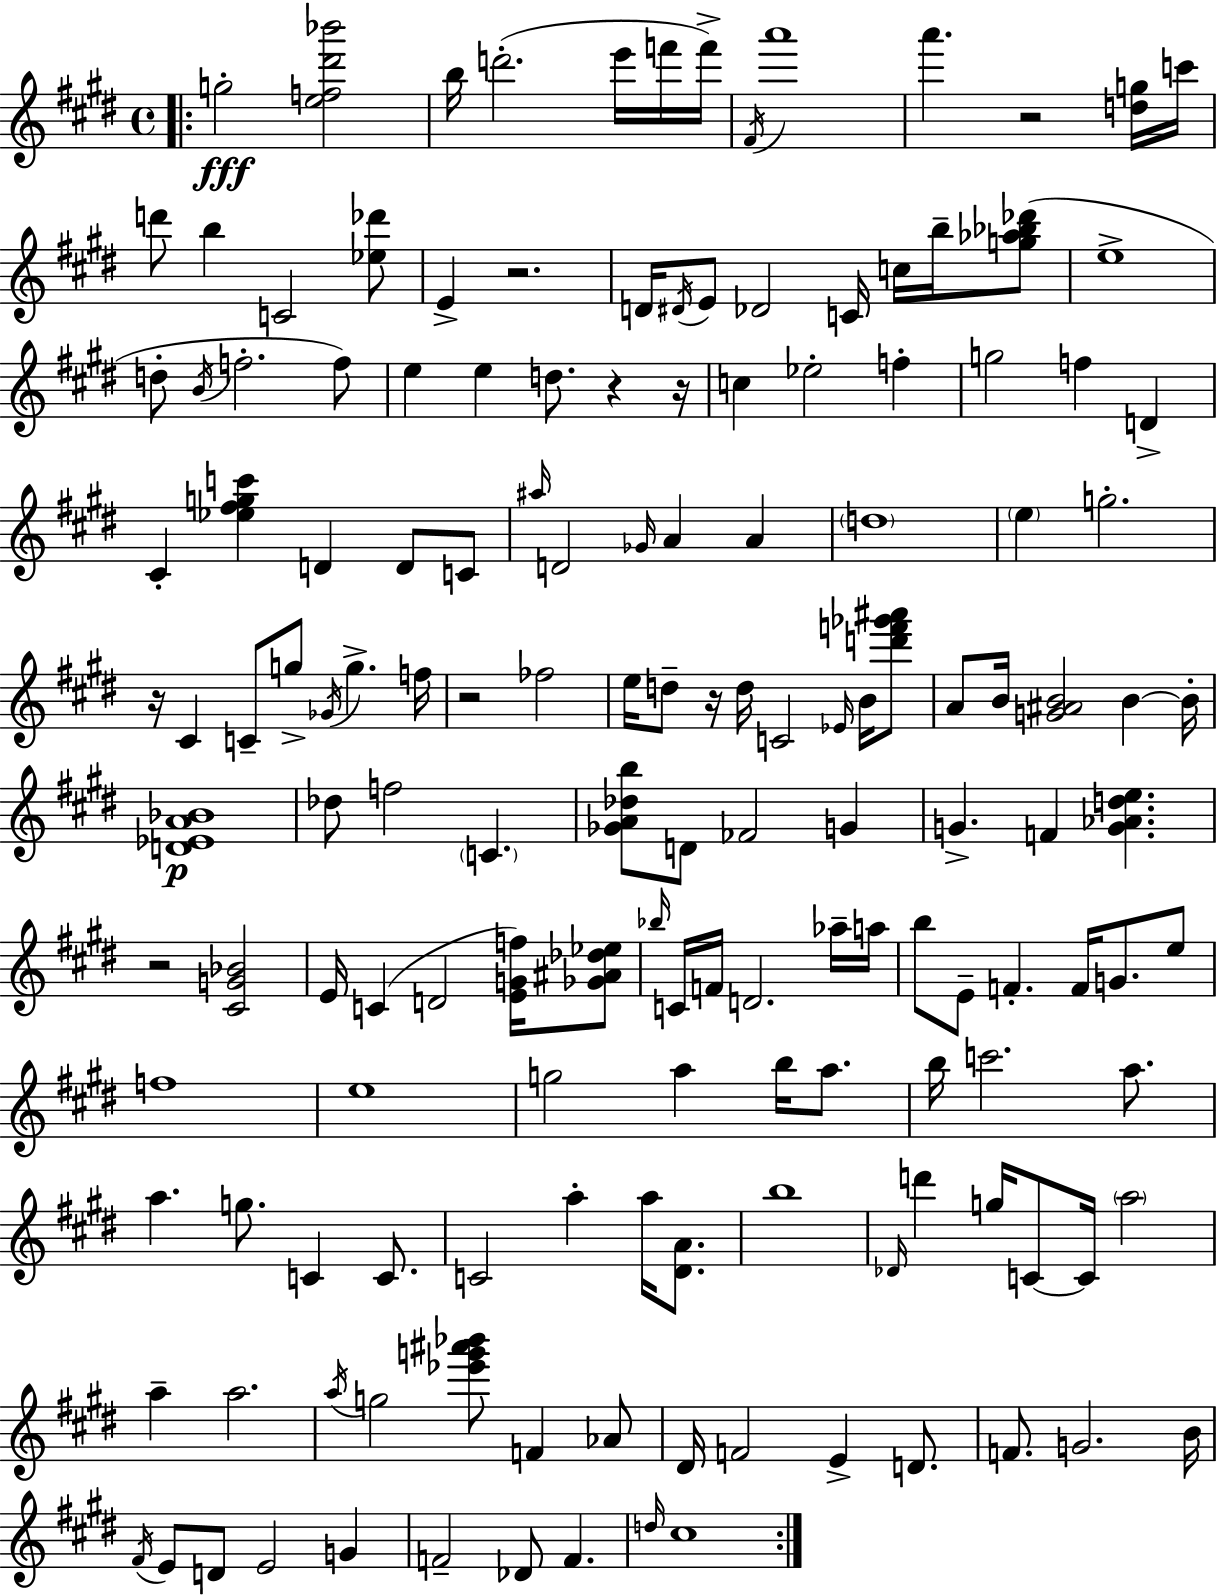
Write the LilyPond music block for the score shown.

{
  \clef treble
  \time 4/4
  \defaultTimeSignature
  \key e \major
  \repeat volta 2 { \bar ".|:" g''2-.\fff <e'' f'' dis''' bes'''>2 | b''16 d'''2.-.( e'''16 f'''16 f'''16->) | \acciaccatura { fis'16 } a'''1 | a'''4. r2 <d'' g''>16 c'''16 | \break d'''8 b''4 c'2 <ees'' des'''>8 | e'4-> r2. | d'16 \acciaccatura { dis'16 } e'8 des'2 c'16 c''16 b''16-- <g'' aes'' bes'' des'''>8( | e''1-> | \break d''8-. \acciaccatura { b'16 } f''2.-. f''8) | e''4 e''4 d''8. r4 r16 | c''4 ees''2-. f''4-. | g''2 f''4 d'4-> | \break cis'4-. <ees'' fis'' g'' c'''>4 d'4 d'8 c'8 | \grace { ais''16 } d'2 \grace { ges'16 } a'4 a'4 | \parenthesize d''1 | \parenthesize e''4 g''2.-. | \break r16 cis'4 c'8-- g''8-> \acciaccatura { ges'16 } g''4.-> f''16 | r2 fes''2 | e''16 d''8-- r16 d''16 c'2 \grace { ees'16 } b'16 <d''' f''' ges''' ais'''>8 | a'8 b'16 <g' ais' b'>2 b'4~ b'16-. | \break <d' ees' a' bes'>1\p | des''8 f''2 \parenthesize c'4. | <ges' a' des'' b''>8 d'8 fes'2 g'4 | g'4.-> f'4 <g' aes' d'' e''>4. | \break r2 <cis' g' bes'>2 | e'16 c'4( d'2 <e' g' f''>16) <ges' ais' des'' ees''>8 | \grace { bes''16 } c'16 f'16 d'2. aes''16-- a''16 | b''8 e'8-- f'4.-. f'16 g'8. e''8 | \break f''1 | e''1 | g''2 a''4 b''16 a''8. | b''16 c'''2. a''8. | \break a''4. g''8. c'4 c'8. | c'2 a''4-. a''16 <dis' a'>8. | b''1 | \grace { des'16 } d'''4 g''16 c'8~ c'16 \parenthesize a''2 | \break a''4-- a''2. | \acciaccatura { a''16 } g''2 <ees''' g''' ais''' bes'''>8 f'4 aes'8 | dis'16 f'2 e'4-> d'8. | f'8. g'2. b'16 | \break \acciaccatura { fis'16 } e'8 d'8 e'2 g'4 | f'2-- des'8 f'4. | \grace { d''16 } cis''1 | }
}